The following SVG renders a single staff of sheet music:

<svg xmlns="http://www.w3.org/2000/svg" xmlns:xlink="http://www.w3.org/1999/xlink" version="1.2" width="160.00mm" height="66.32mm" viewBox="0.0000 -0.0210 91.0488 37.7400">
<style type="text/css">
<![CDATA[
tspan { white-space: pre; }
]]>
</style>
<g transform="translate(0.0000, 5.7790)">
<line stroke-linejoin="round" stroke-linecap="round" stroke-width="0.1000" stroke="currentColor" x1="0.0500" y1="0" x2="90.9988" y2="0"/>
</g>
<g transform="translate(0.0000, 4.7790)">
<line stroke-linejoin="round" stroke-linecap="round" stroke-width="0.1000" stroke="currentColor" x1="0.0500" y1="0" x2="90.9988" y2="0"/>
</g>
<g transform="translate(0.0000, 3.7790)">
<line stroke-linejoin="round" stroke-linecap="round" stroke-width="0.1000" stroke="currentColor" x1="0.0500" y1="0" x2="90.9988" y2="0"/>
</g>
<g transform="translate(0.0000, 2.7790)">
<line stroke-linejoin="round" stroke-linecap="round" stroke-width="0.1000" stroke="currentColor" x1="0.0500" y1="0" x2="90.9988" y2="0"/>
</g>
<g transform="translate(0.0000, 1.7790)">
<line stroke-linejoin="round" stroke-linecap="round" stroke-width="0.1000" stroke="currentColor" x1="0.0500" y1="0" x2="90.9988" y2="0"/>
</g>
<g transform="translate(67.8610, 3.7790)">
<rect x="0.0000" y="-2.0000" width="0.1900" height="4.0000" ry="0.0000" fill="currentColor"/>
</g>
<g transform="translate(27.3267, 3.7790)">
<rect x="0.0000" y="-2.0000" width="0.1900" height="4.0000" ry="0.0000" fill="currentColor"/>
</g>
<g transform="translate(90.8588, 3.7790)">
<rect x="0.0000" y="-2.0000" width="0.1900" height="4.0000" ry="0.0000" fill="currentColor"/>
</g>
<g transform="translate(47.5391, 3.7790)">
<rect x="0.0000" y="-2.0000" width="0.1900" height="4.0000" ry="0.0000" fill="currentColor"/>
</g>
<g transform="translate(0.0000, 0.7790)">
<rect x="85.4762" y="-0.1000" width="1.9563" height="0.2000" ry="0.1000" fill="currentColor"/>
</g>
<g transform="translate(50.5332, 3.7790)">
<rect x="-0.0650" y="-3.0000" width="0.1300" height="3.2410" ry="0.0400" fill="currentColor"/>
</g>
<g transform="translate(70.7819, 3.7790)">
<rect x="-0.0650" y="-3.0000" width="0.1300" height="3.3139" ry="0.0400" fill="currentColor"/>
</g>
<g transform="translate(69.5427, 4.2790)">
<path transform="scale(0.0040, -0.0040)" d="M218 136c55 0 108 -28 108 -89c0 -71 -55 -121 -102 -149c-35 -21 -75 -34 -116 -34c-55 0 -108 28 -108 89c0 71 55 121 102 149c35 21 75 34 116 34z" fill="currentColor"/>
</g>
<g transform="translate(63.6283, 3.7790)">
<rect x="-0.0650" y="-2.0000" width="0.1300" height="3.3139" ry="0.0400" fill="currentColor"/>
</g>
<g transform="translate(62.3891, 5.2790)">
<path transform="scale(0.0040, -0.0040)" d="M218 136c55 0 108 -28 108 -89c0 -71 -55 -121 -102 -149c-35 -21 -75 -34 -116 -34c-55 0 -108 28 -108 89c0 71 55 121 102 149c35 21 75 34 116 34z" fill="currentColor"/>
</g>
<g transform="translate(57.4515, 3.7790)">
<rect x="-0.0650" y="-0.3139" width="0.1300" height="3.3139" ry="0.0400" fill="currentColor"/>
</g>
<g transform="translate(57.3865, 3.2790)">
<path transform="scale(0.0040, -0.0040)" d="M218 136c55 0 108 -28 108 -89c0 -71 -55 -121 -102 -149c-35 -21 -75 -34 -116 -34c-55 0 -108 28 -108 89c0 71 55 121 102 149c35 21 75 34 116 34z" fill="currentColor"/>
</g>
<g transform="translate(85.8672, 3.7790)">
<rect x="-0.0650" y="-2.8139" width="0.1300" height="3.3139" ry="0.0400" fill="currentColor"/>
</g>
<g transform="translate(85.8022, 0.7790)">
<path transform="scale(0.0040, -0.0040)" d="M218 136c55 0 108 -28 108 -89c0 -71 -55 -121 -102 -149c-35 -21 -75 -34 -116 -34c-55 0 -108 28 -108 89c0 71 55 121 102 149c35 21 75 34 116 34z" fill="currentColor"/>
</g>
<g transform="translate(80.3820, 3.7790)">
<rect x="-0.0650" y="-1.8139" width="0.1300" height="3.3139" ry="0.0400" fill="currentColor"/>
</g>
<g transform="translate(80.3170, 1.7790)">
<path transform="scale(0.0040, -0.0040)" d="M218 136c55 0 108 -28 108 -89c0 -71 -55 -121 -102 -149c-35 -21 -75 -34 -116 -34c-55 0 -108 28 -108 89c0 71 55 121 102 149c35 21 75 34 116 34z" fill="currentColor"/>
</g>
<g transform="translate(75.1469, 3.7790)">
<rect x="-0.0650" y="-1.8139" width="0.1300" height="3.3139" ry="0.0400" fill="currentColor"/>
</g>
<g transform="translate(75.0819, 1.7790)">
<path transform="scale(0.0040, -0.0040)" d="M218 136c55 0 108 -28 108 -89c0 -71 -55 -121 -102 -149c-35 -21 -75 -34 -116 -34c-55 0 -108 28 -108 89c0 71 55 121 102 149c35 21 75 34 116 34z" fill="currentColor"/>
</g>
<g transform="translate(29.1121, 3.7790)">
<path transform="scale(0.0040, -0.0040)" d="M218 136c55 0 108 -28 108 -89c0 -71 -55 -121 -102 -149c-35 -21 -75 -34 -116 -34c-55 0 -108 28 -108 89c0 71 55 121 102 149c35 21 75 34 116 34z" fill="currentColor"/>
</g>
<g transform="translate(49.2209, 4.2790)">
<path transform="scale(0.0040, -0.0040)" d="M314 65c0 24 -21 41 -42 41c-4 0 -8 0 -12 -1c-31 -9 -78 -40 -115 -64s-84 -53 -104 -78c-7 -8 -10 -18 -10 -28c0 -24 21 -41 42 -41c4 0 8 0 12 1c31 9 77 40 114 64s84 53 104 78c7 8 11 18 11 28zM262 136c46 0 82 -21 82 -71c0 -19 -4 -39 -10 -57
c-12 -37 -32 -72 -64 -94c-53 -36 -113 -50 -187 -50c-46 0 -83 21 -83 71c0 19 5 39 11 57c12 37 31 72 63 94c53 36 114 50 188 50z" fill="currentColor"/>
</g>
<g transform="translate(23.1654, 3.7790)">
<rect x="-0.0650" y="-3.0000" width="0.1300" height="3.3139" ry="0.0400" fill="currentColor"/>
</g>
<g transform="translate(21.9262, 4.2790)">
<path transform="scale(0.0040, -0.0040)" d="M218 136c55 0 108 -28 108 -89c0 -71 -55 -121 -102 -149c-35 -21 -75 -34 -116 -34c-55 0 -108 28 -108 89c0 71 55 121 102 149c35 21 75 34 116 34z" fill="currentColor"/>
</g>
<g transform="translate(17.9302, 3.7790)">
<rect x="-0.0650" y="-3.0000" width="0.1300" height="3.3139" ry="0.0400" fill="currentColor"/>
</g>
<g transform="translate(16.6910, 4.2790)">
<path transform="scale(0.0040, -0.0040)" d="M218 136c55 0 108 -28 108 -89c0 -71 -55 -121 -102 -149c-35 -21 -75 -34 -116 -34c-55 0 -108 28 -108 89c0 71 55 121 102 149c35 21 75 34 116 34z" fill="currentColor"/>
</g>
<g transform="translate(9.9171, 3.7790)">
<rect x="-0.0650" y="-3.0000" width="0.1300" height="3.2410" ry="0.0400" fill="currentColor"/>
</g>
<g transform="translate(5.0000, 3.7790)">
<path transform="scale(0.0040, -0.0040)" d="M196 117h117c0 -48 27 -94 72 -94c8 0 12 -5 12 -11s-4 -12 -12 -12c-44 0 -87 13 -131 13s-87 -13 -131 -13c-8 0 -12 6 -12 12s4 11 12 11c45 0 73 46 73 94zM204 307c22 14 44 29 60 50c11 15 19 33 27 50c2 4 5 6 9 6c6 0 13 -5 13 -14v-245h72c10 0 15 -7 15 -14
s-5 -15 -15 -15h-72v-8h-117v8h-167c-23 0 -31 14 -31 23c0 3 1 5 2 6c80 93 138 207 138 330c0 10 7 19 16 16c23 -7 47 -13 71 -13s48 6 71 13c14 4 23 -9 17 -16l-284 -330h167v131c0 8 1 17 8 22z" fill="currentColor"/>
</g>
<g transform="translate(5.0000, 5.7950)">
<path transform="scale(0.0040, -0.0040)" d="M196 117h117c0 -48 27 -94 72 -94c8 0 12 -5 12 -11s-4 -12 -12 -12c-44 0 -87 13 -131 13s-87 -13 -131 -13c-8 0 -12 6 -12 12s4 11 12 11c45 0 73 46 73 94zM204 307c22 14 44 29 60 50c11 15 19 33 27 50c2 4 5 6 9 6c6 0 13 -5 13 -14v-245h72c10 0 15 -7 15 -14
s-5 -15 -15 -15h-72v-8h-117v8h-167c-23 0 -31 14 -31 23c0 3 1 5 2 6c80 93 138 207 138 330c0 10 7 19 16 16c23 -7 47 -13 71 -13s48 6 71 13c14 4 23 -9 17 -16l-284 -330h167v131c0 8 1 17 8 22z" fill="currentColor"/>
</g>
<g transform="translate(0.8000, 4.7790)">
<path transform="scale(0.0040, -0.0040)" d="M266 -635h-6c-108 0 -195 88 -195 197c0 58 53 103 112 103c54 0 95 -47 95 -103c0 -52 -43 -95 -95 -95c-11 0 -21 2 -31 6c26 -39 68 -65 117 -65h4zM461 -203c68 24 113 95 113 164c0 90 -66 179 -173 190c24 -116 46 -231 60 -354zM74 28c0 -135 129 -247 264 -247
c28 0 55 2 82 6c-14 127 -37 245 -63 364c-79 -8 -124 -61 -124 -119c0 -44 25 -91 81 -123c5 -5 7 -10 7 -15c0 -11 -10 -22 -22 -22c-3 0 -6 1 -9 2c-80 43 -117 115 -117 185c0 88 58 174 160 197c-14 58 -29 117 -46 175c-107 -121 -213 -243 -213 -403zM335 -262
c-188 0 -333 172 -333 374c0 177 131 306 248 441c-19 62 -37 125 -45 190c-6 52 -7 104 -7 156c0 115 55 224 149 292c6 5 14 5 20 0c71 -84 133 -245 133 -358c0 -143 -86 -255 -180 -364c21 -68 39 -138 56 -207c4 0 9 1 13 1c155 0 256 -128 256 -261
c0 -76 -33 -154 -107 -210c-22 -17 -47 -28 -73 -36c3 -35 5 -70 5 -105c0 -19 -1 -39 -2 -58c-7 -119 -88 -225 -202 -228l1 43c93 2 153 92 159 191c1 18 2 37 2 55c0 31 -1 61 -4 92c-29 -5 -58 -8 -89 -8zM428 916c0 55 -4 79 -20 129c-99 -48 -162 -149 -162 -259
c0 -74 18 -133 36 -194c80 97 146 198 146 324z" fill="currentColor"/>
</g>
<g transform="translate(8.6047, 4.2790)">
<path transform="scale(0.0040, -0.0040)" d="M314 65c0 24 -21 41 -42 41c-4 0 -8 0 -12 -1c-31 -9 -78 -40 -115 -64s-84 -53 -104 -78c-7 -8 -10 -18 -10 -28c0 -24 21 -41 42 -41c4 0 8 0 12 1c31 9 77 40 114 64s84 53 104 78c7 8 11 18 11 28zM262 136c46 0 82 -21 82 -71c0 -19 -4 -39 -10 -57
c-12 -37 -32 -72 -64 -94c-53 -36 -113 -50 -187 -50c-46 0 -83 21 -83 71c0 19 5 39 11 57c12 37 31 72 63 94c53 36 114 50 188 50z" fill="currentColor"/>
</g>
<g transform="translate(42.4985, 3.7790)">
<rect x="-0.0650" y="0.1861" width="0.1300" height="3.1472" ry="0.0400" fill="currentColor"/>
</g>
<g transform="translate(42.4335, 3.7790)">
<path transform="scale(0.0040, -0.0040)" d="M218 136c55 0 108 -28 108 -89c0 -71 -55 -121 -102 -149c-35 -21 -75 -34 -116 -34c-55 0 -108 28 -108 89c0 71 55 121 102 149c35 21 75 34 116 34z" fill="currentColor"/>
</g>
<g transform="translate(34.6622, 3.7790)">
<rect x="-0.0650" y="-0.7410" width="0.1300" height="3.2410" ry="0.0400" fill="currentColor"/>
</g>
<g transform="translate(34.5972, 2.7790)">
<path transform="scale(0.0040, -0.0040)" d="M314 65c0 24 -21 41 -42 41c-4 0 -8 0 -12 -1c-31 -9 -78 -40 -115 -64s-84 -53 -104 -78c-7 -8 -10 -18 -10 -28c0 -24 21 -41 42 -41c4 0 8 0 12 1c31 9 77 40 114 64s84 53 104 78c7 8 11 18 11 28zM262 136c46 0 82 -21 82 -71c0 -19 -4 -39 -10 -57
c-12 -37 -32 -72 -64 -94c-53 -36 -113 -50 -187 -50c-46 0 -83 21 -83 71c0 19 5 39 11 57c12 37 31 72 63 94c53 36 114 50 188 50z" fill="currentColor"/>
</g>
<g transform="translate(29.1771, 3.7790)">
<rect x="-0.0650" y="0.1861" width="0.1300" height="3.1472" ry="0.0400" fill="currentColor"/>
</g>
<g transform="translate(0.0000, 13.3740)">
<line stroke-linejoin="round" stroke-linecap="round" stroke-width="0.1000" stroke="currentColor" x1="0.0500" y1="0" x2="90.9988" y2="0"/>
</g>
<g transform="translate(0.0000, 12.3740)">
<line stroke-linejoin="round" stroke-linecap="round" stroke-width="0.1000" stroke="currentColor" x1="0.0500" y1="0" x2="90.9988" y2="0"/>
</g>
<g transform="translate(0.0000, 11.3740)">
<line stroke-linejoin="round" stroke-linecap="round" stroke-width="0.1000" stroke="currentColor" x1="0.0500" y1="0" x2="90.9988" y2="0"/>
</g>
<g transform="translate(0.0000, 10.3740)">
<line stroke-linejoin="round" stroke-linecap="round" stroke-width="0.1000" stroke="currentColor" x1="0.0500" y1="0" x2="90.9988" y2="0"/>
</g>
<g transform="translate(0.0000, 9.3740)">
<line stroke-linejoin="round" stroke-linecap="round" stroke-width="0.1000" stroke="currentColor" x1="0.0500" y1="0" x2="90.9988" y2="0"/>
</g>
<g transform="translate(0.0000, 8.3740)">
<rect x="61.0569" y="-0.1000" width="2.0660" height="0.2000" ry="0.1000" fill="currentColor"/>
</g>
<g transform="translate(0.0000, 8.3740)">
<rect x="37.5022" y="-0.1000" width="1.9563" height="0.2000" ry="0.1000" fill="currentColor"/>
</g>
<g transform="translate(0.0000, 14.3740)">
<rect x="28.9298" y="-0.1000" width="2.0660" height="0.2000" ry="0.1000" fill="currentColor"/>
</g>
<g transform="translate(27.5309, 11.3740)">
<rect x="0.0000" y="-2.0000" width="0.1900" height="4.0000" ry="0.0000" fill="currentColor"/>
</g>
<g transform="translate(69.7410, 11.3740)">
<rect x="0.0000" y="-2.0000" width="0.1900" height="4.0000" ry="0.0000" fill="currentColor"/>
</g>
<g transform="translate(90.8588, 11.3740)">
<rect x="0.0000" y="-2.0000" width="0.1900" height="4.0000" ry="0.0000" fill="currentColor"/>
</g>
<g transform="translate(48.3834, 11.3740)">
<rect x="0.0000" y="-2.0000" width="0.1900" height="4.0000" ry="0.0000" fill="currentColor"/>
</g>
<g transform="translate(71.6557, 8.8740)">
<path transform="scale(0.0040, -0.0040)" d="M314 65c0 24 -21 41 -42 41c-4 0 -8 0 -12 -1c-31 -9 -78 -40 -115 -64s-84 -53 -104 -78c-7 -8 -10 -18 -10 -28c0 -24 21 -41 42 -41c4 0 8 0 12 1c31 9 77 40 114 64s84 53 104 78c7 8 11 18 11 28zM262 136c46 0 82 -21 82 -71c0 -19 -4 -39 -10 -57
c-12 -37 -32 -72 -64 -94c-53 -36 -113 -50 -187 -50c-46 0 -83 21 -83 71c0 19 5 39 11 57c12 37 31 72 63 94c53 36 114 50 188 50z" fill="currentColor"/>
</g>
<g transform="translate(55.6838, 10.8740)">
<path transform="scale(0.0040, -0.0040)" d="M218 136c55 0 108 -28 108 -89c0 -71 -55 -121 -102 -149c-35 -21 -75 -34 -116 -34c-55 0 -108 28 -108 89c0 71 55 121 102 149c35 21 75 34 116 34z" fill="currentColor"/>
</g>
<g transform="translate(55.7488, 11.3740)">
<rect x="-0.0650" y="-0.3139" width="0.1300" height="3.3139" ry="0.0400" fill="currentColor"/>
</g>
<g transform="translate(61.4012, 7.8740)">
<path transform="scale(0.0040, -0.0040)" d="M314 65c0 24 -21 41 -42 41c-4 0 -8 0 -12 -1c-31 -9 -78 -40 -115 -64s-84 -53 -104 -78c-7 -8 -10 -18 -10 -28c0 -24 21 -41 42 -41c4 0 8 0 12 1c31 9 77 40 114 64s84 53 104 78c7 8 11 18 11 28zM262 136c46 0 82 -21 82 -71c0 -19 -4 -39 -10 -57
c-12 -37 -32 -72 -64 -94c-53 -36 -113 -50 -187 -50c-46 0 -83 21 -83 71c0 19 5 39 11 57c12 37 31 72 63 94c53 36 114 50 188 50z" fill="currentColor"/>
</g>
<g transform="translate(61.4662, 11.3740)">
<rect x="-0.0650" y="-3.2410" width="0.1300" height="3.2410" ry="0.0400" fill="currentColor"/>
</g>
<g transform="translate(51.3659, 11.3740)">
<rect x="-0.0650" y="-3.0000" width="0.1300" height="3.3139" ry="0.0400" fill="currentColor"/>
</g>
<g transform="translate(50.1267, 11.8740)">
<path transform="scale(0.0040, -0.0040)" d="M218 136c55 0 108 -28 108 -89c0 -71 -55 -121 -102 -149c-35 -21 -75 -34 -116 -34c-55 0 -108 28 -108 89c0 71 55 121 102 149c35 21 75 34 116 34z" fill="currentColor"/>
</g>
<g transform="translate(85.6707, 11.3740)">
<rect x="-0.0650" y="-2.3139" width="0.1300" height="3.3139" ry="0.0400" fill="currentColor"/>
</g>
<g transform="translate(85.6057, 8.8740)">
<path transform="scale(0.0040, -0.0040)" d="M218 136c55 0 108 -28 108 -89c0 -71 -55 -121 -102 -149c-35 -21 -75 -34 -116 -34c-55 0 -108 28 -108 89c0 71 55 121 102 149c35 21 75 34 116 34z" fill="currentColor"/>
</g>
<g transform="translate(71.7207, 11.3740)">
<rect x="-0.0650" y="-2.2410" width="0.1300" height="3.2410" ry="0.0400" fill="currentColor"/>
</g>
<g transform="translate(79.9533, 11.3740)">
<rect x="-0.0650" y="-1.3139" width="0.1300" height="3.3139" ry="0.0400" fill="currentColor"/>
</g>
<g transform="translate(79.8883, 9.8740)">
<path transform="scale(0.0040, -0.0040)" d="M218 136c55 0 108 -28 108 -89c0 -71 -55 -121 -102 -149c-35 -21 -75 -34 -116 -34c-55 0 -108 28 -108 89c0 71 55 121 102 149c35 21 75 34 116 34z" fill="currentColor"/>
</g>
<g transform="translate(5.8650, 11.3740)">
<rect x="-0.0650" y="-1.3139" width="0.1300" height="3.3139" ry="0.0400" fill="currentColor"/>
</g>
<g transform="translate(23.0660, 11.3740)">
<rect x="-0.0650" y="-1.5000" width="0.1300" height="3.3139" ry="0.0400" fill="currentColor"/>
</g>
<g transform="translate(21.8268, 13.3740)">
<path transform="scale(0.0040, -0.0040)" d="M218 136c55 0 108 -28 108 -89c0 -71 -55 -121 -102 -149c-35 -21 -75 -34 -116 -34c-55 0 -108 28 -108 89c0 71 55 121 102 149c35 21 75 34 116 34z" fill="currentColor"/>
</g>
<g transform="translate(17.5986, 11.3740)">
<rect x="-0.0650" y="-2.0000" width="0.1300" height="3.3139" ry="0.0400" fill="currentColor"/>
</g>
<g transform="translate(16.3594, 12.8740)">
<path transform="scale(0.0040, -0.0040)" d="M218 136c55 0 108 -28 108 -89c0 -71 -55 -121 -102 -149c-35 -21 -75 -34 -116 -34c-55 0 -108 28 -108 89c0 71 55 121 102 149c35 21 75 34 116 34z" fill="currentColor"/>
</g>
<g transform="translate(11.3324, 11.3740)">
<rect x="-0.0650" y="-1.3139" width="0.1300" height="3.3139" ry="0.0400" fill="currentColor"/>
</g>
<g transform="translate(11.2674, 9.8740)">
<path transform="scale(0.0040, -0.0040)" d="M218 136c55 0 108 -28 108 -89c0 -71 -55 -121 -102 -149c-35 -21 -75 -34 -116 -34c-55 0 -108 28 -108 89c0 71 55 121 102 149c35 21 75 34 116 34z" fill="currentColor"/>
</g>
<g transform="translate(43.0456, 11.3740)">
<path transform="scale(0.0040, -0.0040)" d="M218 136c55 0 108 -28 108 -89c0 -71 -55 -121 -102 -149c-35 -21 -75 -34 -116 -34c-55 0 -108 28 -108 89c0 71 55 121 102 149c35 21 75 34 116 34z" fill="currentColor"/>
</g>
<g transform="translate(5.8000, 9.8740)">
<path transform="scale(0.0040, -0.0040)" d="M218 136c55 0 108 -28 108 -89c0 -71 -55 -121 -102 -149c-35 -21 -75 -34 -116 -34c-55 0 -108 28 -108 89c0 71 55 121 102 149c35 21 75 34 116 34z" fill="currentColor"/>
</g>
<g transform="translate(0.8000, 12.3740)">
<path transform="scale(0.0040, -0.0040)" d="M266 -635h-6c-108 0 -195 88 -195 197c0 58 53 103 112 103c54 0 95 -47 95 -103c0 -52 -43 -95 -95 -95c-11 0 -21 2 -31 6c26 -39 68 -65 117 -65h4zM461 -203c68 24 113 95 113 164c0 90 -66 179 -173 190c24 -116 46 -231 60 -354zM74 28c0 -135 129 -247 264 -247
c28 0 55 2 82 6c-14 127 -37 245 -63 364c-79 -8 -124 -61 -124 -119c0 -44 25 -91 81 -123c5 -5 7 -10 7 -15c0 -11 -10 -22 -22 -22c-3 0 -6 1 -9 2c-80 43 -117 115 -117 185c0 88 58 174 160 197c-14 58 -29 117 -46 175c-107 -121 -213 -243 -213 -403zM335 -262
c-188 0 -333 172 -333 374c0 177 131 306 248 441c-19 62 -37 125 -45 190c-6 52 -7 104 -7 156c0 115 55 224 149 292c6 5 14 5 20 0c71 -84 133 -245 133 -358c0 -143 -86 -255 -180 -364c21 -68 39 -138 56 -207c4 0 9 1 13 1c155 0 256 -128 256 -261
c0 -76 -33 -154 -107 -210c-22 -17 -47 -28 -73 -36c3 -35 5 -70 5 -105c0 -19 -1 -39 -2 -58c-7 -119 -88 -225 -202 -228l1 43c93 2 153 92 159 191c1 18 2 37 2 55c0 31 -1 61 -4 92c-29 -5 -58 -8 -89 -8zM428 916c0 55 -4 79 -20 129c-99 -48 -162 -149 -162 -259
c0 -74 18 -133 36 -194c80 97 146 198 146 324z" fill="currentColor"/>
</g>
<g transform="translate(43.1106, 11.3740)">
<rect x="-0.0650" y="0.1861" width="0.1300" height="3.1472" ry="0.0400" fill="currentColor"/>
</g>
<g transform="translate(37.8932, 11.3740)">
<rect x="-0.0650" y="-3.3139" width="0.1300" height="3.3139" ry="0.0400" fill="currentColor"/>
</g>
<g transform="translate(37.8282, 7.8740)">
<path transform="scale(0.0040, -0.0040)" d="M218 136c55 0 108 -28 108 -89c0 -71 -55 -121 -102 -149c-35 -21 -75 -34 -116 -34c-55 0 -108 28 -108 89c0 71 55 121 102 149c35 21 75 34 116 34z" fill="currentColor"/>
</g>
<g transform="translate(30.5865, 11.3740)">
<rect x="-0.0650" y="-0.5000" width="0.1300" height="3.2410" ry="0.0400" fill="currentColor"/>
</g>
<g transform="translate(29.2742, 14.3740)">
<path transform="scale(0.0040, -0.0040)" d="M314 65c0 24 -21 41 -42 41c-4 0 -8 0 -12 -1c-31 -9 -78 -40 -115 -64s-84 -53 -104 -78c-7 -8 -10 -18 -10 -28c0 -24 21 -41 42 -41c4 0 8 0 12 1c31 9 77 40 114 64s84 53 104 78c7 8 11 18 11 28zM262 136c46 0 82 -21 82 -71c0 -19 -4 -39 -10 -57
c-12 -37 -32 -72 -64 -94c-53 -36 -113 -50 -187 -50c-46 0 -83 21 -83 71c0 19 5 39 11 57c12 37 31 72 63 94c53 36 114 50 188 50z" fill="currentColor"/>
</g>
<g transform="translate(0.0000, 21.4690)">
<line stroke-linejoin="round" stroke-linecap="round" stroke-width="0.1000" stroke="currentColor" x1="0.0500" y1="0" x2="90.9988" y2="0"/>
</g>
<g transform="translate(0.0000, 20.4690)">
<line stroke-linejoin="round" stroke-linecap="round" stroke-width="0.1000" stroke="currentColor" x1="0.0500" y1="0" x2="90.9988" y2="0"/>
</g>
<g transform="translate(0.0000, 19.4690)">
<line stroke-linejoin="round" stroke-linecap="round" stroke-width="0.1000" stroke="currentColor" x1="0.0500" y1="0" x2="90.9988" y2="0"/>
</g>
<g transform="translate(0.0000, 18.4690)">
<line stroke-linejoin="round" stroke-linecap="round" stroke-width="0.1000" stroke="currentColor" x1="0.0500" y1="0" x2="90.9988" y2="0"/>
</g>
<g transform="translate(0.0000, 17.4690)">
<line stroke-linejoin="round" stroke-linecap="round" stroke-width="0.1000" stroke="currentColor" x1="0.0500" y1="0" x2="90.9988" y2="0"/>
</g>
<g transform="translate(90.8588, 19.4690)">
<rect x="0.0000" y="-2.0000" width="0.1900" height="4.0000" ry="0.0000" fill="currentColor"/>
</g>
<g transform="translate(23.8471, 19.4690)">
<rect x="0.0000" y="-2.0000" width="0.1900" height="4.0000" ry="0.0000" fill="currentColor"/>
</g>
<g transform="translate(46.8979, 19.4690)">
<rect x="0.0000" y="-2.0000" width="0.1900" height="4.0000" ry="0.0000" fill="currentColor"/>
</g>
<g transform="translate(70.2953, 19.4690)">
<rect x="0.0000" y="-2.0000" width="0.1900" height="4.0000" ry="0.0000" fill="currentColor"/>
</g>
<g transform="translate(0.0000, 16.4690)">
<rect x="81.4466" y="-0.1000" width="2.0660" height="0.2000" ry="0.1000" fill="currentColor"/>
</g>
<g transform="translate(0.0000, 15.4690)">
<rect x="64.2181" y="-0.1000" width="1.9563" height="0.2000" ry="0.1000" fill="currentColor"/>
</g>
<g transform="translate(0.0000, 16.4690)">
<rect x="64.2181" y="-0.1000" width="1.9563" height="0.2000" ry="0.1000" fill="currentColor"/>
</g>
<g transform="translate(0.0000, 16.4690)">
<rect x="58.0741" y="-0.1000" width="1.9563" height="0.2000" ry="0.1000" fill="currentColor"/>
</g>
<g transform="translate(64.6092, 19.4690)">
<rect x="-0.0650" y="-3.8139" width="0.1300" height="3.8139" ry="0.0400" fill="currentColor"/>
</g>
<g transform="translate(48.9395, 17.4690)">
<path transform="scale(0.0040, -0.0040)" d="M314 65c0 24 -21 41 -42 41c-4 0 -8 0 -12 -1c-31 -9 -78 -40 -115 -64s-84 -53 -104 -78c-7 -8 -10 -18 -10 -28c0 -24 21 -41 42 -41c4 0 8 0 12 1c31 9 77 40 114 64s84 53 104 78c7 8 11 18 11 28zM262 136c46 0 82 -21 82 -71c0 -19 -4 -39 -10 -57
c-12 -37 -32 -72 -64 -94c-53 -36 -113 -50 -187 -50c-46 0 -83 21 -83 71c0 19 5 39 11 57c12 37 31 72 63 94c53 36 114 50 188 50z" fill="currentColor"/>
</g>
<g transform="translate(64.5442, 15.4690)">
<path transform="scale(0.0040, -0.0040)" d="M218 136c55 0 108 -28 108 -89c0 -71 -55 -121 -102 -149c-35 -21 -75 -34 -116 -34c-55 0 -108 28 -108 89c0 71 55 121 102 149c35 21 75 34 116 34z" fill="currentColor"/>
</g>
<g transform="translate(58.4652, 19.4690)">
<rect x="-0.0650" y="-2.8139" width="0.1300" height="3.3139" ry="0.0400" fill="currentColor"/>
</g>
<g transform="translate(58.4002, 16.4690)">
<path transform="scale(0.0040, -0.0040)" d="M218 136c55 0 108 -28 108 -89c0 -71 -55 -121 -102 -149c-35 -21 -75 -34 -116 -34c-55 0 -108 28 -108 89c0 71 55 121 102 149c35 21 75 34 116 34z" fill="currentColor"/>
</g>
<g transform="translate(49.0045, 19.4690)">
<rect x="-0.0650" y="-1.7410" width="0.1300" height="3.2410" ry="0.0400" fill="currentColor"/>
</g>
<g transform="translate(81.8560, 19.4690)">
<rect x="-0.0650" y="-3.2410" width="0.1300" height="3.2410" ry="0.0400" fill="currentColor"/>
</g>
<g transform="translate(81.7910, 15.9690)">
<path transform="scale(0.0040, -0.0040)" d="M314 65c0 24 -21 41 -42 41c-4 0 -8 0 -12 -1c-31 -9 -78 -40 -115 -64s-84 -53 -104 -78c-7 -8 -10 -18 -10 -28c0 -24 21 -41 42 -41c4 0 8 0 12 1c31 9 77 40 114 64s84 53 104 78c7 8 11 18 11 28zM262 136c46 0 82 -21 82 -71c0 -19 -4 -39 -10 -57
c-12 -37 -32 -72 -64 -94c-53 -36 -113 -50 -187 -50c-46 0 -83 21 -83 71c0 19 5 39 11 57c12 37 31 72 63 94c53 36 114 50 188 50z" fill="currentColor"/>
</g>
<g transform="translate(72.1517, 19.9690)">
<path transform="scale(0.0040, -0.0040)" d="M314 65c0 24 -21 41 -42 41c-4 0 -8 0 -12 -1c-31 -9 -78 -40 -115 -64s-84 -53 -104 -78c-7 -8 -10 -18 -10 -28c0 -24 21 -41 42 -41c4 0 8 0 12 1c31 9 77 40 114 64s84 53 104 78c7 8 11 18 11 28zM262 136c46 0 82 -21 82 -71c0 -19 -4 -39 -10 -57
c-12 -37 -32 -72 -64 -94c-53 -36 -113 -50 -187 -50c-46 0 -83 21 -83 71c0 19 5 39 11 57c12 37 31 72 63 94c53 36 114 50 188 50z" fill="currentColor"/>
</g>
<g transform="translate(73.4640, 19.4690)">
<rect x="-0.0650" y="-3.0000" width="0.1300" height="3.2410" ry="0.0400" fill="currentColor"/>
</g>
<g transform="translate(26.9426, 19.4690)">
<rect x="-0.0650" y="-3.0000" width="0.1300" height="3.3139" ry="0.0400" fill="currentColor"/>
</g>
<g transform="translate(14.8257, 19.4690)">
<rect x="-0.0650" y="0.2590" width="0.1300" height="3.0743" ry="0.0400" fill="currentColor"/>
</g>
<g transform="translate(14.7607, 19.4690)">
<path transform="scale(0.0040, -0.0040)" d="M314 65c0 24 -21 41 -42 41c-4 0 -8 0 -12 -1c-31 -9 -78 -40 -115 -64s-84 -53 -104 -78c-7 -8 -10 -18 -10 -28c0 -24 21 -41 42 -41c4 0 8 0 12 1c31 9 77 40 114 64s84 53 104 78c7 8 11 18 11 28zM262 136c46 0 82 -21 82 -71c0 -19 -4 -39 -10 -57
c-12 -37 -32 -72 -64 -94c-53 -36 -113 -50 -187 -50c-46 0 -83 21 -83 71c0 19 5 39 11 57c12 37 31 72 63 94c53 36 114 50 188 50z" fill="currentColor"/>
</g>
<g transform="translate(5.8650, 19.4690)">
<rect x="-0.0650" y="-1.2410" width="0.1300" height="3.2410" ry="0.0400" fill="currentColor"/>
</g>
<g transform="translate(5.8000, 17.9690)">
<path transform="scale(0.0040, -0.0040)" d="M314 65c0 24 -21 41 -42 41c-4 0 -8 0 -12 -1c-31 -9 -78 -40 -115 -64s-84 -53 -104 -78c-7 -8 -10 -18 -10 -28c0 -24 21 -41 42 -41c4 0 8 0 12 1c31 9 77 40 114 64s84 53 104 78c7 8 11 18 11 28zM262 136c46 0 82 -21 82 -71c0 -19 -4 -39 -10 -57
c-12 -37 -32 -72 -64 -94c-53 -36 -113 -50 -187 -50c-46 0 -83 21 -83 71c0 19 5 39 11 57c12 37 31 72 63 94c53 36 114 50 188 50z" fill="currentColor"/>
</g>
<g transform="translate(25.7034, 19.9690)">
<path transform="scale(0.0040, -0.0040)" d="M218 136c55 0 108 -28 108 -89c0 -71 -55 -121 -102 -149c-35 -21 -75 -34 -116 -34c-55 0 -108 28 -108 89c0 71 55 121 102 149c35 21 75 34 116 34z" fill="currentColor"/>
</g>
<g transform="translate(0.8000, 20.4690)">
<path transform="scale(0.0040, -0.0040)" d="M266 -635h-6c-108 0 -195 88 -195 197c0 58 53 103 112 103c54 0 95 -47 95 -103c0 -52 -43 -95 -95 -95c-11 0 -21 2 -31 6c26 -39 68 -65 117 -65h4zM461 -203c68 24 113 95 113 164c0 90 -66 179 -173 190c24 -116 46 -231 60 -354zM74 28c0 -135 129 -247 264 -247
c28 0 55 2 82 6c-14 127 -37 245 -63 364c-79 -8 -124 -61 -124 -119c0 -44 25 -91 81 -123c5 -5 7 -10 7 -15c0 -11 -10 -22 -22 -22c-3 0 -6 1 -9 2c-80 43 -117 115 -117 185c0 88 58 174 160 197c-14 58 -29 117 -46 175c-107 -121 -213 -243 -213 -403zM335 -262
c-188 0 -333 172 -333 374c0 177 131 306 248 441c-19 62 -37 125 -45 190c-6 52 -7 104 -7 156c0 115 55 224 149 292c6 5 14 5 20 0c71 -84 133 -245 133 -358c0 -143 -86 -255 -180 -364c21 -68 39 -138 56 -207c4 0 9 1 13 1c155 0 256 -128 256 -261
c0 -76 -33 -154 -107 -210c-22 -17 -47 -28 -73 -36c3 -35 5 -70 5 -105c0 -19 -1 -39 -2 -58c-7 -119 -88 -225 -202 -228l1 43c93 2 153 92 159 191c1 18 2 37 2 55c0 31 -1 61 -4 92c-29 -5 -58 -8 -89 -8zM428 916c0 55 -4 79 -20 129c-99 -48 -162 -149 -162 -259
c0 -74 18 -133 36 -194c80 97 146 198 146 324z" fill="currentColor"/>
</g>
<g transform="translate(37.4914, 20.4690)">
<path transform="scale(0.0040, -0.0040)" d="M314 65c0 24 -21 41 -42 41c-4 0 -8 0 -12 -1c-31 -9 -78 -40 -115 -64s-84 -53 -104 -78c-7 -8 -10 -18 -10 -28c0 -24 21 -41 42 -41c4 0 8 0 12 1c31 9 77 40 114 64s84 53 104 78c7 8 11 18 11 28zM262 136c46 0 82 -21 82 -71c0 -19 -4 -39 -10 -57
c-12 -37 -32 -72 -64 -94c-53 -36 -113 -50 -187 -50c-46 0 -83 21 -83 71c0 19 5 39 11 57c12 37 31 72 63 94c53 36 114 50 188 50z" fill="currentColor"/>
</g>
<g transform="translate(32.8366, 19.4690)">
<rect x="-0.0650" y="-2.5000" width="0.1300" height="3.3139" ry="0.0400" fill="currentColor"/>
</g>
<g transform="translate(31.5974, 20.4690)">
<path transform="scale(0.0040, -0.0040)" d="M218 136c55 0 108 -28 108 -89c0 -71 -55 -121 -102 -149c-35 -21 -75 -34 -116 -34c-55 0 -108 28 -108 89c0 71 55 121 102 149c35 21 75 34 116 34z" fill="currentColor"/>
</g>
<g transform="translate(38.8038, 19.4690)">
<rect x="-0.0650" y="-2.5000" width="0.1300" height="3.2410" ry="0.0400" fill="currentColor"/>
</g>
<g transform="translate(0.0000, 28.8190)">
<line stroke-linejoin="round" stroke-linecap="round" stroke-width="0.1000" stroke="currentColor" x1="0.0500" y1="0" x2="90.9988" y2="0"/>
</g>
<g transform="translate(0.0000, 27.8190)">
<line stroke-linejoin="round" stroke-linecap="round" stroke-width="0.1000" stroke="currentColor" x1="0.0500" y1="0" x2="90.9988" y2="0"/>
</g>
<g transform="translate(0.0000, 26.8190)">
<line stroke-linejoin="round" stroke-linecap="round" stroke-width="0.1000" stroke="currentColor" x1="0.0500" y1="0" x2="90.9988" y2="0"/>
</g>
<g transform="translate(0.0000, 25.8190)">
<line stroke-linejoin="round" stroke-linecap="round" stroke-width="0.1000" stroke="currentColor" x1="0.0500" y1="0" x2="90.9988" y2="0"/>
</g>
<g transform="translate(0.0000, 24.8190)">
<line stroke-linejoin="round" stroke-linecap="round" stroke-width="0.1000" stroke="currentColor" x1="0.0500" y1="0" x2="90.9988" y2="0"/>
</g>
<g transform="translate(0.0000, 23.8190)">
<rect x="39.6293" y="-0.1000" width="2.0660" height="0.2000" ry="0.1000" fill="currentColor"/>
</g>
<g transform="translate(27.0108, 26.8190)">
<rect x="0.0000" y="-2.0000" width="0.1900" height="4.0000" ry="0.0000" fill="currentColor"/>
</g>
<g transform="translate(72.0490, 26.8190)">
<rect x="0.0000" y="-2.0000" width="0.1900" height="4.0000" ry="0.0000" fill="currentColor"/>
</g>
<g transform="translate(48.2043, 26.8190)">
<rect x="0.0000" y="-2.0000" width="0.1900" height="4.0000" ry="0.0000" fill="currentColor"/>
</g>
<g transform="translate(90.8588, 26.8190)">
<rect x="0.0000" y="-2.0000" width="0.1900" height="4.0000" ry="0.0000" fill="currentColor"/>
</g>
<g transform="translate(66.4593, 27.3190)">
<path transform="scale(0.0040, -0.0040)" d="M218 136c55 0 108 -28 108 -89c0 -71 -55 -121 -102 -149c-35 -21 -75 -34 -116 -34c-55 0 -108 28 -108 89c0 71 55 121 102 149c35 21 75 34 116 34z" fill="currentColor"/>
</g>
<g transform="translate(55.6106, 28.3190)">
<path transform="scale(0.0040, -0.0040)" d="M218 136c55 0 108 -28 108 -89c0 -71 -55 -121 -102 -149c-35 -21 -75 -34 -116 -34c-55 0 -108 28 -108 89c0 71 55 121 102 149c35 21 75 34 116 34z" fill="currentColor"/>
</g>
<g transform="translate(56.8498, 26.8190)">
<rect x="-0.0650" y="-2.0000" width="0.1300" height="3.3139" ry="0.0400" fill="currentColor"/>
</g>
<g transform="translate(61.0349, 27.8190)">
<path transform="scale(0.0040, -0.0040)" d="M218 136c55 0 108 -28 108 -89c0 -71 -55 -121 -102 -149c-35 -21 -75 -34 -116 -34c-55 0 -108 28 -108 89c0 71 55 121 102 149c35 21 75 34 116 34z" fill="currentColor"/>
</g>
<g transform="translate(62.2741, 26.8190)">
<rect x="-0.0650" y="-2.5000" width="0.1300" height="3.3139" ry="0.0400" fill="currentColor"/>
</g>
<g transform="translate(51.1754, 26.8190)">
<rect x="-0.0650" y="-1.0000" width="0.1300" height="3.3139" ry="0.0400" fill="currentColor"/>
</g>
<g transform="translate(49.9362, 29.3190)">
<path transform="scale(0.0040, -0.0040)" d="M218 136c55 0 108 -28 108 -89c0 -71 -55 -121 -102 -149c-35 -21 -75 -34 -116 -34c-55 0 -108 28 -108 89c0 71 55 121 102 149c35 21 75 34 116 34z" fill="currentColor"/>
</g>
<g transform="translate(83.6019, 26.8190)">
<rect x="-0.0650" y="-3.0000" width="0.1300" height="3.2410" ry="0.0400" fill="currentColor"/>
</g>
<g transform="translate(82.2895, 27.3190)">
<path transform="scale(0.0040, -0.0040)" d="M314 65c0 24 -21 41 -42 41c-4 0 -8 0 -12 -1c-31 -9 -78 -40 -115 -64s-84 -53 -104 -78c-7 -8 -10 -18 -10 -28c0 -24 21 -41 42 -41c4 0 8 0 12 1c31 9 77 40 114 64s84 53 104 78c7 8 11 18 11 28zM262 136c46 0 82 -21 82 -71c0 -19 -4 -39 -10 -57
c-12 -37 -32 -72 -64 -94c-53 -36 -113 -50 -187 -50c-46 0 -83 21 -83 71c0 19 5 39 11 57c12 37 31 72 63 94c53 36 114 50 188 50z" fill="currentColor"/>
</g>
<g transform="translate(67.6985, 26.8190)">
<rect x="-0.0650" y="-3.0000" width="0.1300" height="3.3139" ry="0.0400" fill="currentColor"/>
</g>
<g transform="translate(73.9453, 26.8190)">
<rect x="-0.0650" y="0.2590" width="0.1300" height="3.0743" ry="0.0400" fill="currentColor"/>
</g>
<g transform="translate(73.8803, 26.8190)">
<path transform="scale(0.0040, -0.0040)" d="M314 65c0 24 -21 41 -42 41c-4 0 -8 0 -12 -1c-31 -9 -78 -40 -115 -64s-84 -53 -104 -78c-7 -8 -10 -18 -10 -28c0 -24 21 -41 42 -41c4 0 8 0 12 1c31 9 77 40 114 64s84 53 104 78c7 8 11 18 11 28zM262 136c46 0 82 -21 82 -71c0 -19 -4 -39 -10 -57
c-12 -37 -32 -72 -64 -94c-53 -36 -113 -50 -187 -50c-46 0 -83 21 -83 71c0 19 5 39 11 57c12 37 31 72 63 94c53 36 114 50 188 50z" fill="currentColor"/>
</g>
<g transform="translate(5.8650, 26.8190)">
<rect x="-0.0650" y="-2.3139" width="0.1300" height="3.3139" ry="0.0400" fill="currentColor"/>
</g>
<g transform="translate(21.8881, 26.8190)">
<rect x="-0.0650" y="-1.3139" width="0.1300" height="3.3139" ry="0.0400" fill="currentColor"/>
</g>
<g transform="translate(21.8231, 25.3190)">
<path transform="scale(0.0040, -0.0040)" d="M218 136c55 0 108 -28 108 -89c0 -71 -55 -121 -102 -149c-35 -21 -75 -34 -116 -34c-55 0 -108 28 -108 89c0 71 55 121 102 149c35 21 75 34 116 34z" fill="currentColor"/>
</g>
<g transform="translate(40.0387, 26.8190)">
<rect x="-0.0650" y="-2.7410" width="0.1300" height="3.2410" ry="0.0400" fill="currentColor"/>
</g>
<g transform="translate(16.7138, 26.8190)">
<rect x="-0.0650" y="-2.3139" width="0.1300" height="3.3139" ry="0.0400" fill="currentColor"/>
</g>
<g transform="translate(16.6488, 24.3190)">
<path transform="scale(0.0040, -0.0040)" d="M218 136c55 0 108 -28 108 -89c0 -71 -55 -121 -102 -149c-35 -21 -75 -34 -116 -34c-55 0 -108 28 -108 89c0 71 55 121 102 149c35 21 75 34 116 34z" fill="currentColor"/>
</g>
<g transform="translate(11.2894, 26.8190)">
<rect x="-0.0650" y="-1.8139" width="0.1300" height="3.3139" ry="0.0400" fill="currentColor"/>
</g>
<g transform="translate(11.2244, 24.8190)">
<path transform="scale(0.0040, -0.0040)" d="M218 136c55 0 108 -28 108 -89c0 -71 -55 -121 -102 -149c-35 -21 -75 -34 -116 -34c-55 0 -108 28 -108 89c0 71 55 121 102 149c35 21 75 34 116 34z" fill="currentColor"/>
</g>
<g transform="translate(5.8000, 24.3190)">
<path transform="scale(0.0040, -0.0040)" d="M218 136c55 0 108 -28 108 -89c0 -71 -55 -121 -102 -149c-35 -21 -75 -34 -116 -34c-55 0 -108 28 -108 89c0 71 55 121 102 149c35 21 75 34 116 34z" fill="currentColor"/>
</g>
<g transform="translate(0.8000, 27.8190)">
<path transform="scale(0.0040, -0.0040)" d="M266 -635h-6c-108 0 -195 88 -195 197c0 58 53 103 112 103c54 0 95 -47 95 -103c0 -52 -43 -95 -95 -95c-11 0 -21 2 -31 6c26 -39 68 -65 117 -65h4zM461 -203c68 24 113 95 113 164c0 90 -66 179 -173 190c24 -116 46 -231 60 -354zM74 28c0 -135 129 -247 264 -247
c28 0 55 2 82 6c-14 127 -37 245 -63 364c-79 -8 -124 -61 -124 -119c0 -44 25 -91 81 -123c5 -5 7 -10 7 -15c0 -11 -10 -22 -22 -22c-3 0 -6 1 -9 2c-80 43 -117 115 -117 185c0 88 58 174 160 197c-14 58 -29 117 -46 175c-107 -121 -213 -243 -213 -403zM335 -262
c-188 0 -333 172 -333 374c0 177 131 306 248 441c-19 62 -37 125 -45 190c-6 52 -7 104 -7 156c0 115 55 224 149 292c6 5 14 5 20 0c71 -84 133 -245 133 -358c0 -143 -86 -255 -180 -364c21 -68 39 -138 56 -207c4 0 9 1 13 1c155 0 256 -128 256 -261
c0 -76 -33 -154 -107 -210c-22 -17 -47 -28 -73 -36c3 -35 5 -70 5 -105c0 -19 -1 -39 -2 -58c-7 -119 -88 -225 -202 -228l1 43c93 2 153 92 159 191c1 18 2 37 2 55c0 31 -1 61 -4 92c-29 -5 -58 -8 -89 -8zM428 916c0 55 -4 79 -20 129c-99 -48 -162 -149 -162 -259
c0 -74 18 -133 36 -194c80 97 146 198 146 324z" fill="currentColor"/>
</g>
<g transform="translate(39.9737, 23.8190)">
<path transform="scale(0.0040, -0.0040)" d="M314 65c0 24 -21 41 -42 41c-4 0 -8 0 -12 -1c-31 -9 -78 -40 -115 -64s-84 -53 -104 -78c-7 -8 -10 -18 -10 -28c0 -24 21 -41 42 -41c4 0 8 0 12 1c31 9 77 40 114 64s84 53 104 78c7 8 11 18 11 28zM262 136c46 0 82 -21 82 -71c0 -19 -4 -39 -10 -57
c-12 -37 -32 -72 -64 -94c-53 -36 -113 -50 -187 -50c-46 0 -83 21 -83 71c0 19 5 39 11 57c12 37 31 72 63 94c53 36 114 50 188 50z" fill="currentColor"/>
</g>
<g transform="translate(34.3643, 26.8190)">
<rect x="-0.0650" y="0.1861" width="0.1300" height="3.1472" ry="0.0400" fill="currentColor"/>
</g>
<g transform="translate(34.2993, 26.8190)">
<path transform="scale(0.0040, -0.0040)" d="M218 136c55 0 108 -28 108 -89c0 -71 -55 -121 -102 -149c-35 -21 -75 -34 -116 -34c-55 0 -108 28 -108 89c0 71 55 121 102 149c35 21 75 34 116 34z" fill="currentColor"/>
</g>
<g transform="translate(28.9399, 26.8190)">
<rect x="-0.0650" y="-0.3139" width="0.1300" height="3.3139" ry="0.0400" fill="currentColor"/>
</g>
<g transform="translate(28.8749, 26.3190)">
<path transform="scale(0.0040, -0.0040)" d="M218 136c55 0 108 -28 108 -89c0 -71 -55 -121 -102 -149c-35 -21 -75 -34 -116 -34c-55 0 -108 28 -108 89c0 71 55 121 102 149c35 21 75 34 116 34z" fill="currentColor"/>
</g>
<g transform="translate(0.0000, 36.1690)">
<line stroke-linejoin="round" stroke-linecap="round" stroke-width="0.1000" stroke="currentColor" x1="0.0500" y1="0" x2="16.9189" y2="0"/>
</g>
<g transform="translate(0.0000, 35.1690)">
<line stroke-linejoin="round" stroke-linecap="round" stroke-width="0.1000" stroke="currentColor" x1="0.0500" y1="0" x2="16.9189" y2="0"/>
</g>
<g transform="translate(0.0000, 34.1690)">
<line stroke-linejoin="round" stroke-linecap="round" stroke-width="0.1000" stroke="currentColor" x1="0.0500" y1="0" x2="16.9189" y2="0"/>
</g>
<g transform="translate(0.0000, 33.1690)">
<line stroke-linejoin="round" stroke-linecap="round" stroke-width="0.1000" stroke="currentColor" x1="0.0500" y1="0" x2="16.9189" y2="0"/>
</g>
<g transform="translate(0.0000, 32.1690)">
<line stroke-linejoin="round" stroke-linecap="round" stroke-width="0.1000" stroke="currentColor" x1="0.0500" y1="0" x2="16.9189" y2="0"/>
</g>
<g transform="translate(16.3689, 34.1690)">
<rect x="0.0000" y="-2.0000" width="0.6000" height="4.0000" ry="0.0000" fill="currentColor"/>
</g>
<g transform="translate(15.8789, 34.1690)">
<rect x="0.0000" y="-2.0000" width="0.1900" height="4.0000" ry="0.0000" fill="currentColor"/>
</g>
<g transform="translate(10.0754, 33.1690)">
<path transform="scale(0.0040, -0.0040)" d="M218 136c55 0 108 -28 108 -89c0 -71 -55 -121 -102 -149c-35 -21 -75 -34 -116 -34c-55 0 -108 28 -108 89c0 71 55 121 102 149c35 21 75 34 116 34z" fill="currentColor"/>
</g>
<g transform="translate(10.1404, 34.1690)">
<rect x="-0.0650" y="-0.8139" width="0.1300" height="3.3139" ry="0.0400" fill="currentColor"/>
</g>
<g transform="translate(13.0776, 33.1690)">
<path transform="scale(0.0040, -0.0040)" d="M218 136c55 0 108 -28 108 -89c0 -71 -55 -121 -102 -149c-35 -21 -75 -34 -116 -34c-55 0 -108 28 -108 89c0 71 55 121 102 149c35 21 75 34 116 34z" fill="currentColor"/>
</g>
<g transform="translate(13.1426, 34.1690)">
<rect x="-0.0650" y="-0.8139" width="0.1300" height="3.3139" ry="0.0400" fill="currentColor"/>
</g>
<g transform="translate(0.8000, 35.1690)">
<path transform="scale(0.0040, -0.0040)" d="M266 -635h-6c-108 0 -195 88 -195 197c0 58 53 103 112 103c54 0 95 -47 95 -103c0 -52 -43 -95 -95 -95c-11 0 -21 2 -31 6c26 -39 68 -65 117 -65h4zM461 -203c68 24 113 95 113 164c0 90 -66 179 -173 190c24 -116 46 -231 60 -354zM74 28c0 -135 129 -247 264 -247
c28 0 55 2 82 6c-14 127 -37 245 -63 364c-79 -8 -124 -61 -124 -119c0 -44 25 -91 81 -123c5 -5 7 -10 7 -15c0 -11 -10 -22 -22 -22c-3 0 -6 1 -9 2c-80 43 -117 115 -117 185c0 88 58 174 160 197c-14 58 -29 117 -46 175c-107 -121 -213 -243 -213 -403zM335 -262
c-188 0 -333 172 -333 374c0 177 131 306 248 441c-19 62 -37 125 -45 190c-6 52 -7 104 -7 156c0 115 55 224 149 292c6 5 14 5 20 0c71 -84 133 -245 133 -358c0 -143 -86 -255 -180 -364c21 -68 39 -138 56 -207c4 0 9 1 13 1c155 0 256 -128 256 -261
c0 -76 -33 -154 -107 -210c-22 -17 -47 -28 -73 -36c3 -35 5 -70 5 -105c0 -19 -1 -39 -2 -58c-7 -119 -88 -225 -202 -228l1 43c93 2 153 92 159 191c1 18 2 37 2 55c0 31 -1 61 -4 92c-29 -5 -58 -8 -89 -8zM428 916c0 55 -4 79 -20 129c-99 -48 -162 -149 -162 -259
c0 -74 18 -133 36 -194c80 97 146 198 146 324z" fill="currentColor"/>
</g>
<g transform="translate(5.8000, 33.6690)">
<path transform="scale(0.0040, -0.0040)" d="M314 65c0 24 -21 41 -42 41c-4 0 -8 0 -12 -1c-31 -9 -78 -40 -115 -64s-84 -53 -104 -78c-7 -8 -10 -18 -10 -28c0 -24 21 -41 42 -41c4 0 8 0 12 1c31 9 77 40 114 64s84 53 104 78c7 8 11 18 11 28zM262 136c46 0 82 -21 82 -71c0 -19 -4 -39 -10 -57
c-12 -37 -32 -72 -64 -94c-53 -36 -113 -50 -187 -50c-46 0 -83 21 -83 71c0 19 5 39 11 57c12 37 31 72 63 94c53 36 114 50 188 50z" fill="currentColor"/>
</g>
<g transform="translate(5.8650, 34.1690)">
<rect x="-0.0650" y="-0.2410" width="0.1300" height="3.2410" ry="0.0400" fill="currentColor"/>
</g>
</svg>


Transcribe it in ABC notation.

X:1
T:
M:4/4
L:1/8
K:C
A4 A2 A2 | B2 d4 B2 | A4 c2 F2 | A2 f2 f2 a2 |
e2 e2 F2 E2 | C4 b2 B2 | A2 c2 b4 | g4 e2 g2 |
e4 B4 | A2 G2 G4 | f4 a2 c'2 | A4 b4 |
g2 f2 g2 e2 | c2 B2 a4 | D2 F2 G2 A2 | B4 A4 |
c4 d2 d2 |]